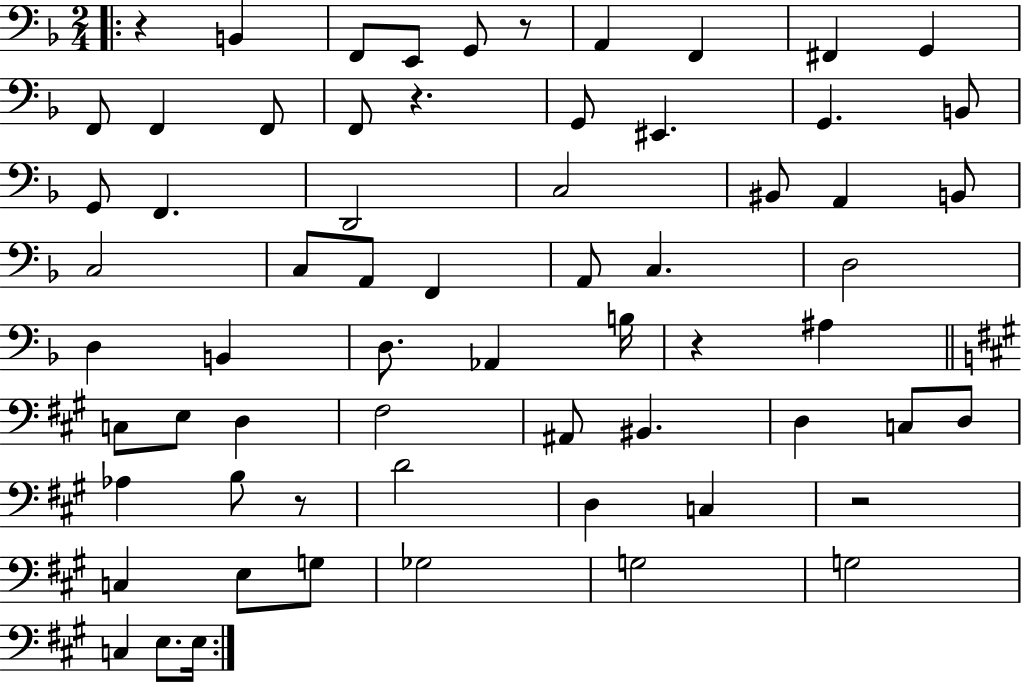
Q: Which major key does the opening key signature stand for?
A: F major